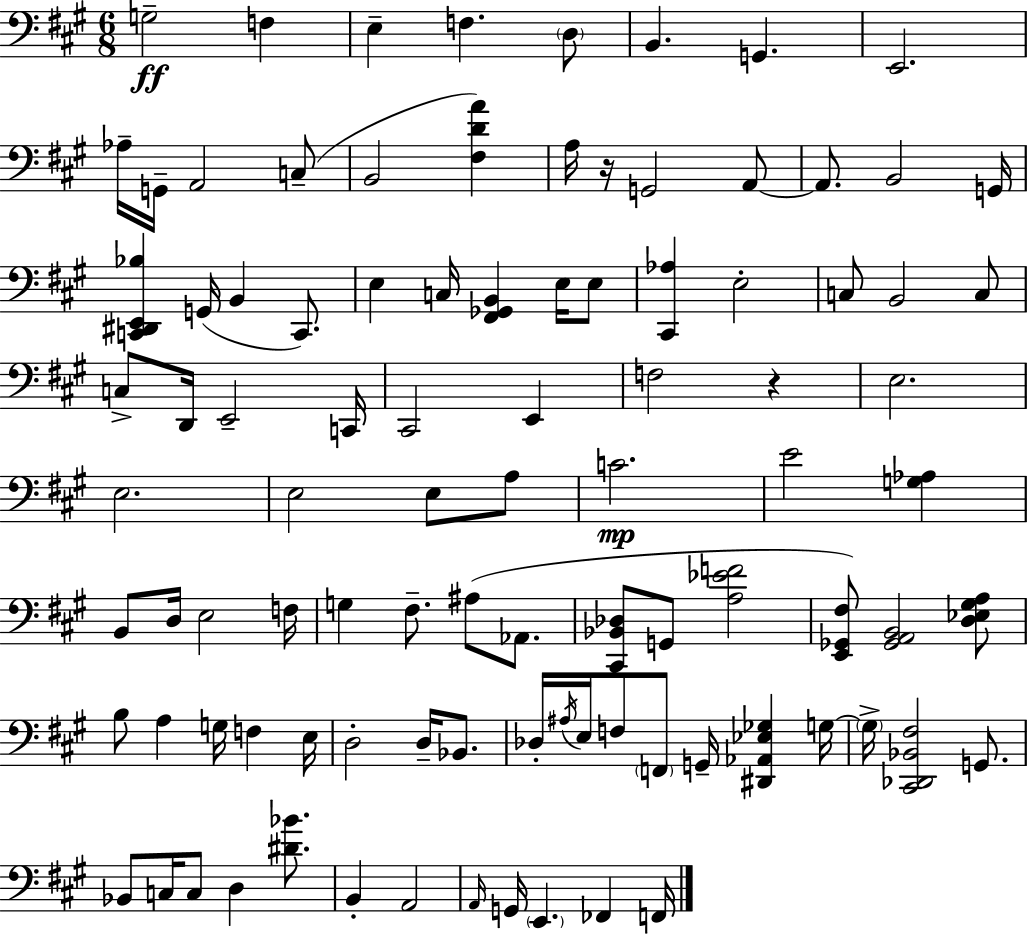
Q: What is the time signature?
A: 6/8